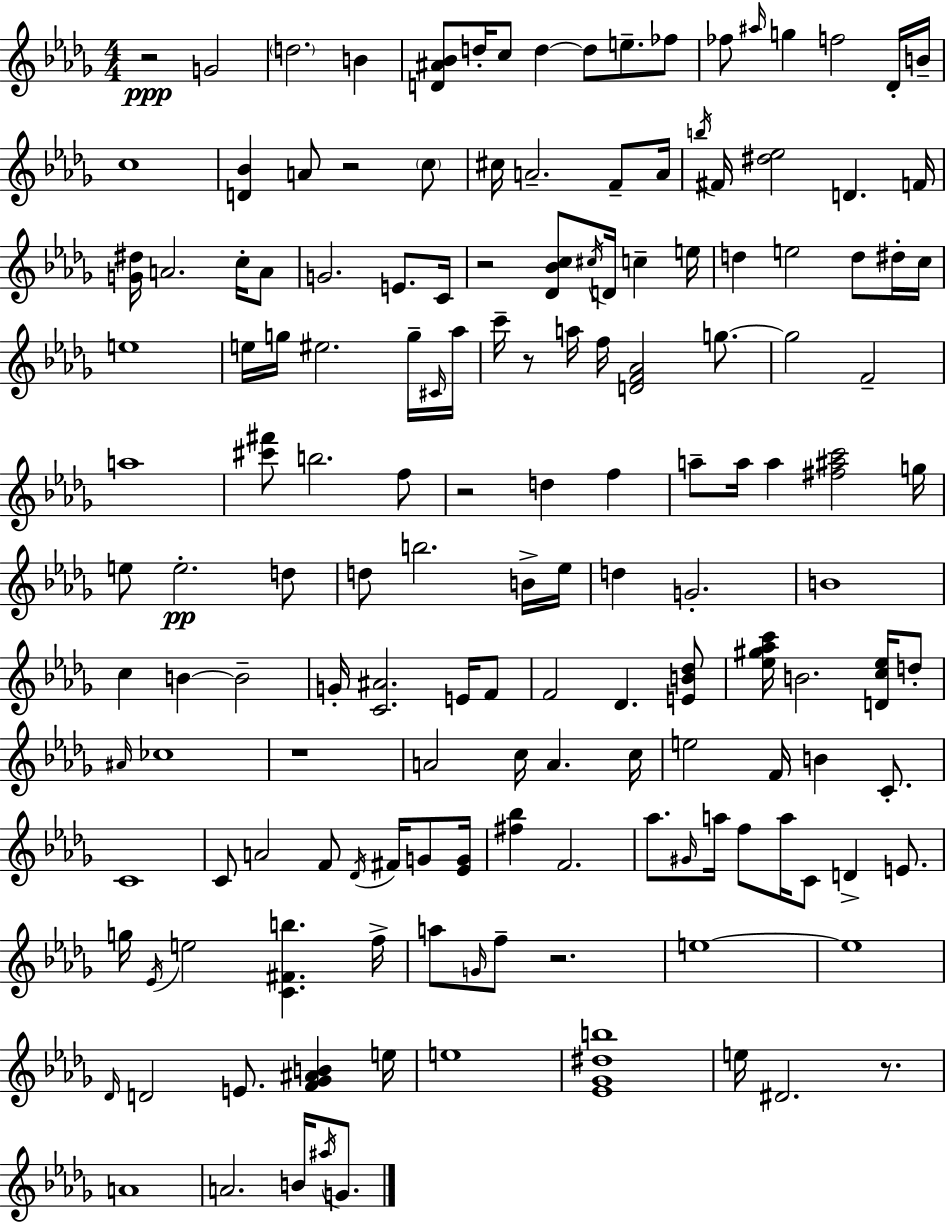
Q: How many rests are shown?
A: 8